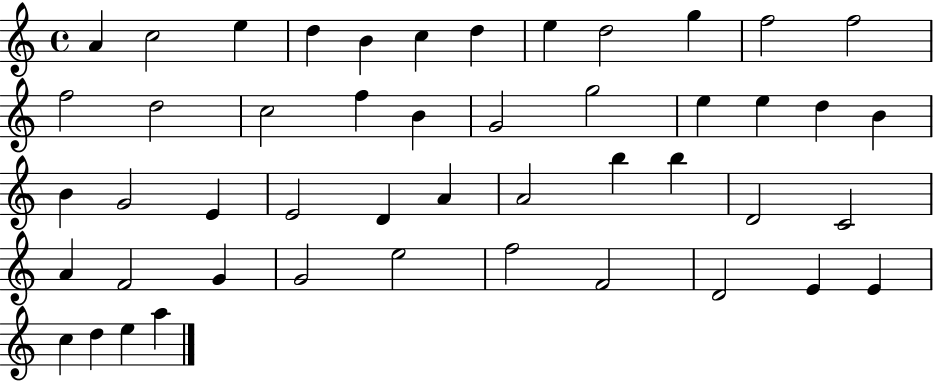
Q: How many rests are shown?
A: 0